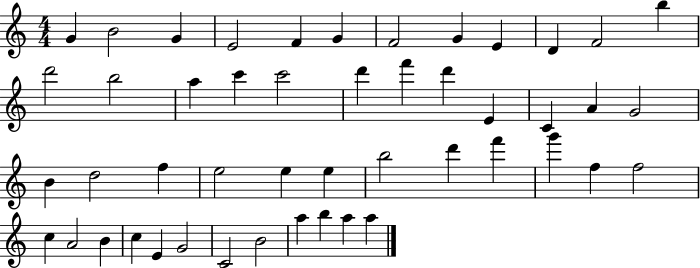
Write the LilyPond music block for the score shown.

{
  \clef treble
  \numericTimeSignature
  \time 4/4
  \key c \major
  g'4 b'2 g'4 | e'2 f'4 g'4 | f'2 g'4 e'4 | d'4 f'2 b''4 | \break d'''2 b''2 | a''4 c'''4 c'''2 | d'''4 f'''4 d'''4 e'4 | c'4 a'4 g'2 | \break b'4 d''2 f''4 | e''2 e''4 e''4 | b''2 d'''4 f'''4 | g'''4 f''4 f''2 | \break c''4 a'2 b'4 | c''4 e'4 g'2 | c'2 b'2 | a''4 b''4 a''4 a''4 | \break \bar "|."
}